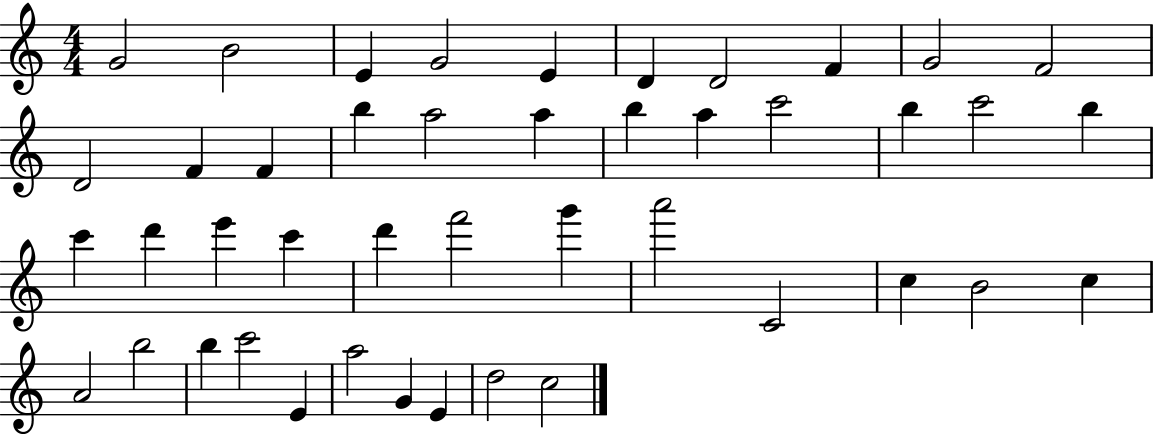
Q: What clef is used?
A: treble